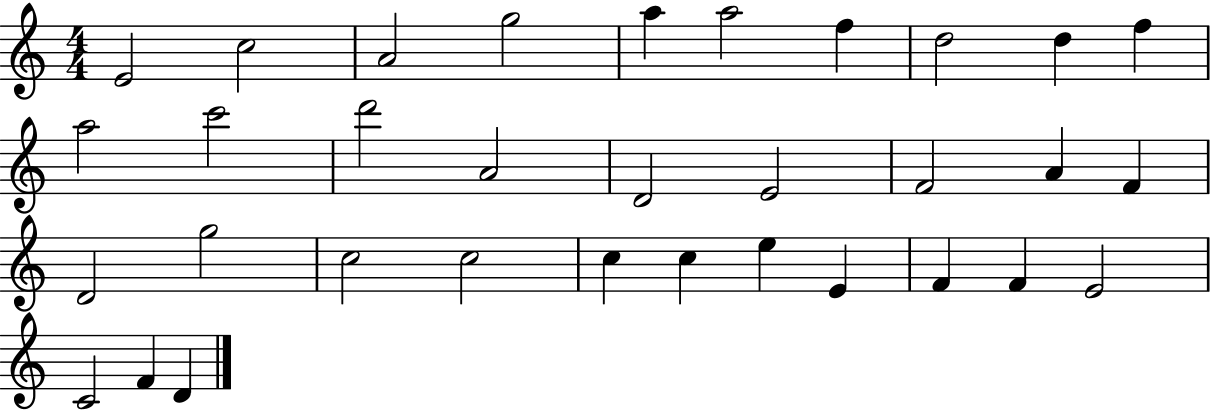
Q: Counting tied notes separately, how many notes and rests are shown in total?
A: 33